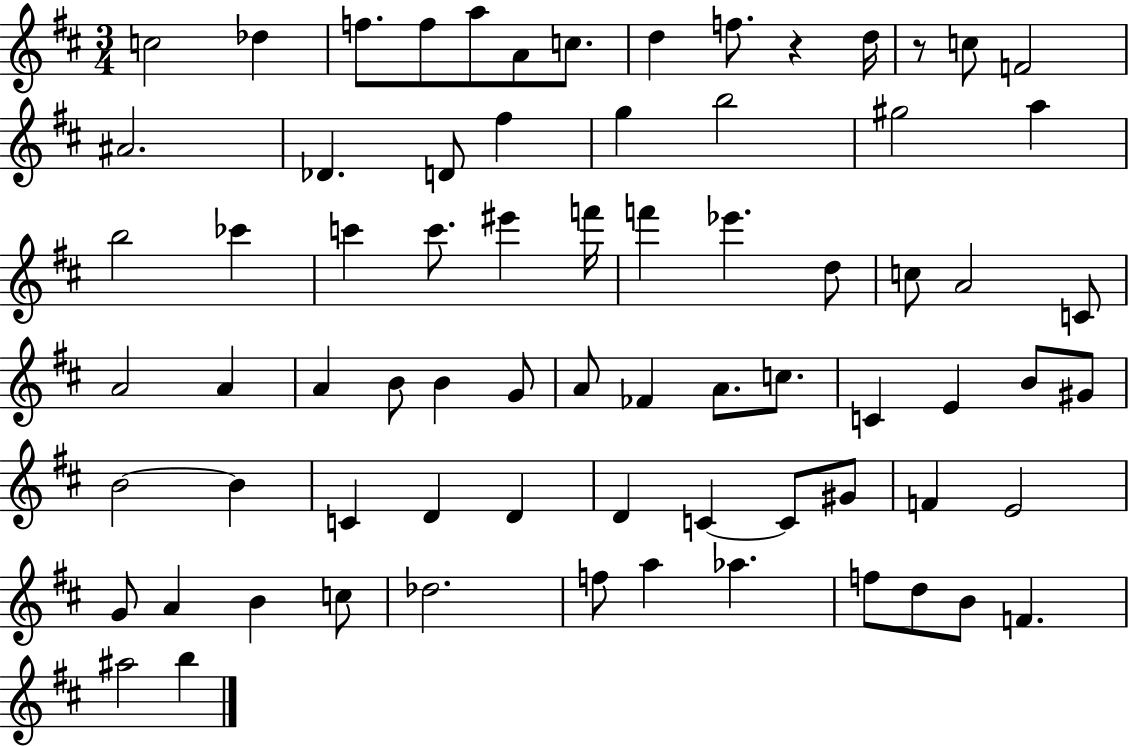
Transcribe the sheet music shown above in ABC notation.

X:1
T:
M:3/4
L:1/8
K:D
=c4 _d2 | =f3/2 =f a A =c3/2 | d2 =f3/2 z2 d/2 | z =c =F4 |
^A6 | _D3 =D f2 | g2 b4 | ^g4 a2 |
b4 _c'2 | =c'2 =c'3/2 ^e'2 =f'/2 | =f'2 _e'3 d | =c A4 =C |
A4 A2 | A2 B B2 G | A _F2 A3/2 =c3/2 | =C2 E2 B ^G |
B4- B2 | =C2 D2 D2 | D2 =C2- =C ^G | =F2 E4 |
G A2 B2 =c | _d6 | =f a2 _a3 | =f d B =F3 |
^a4 b2 |]